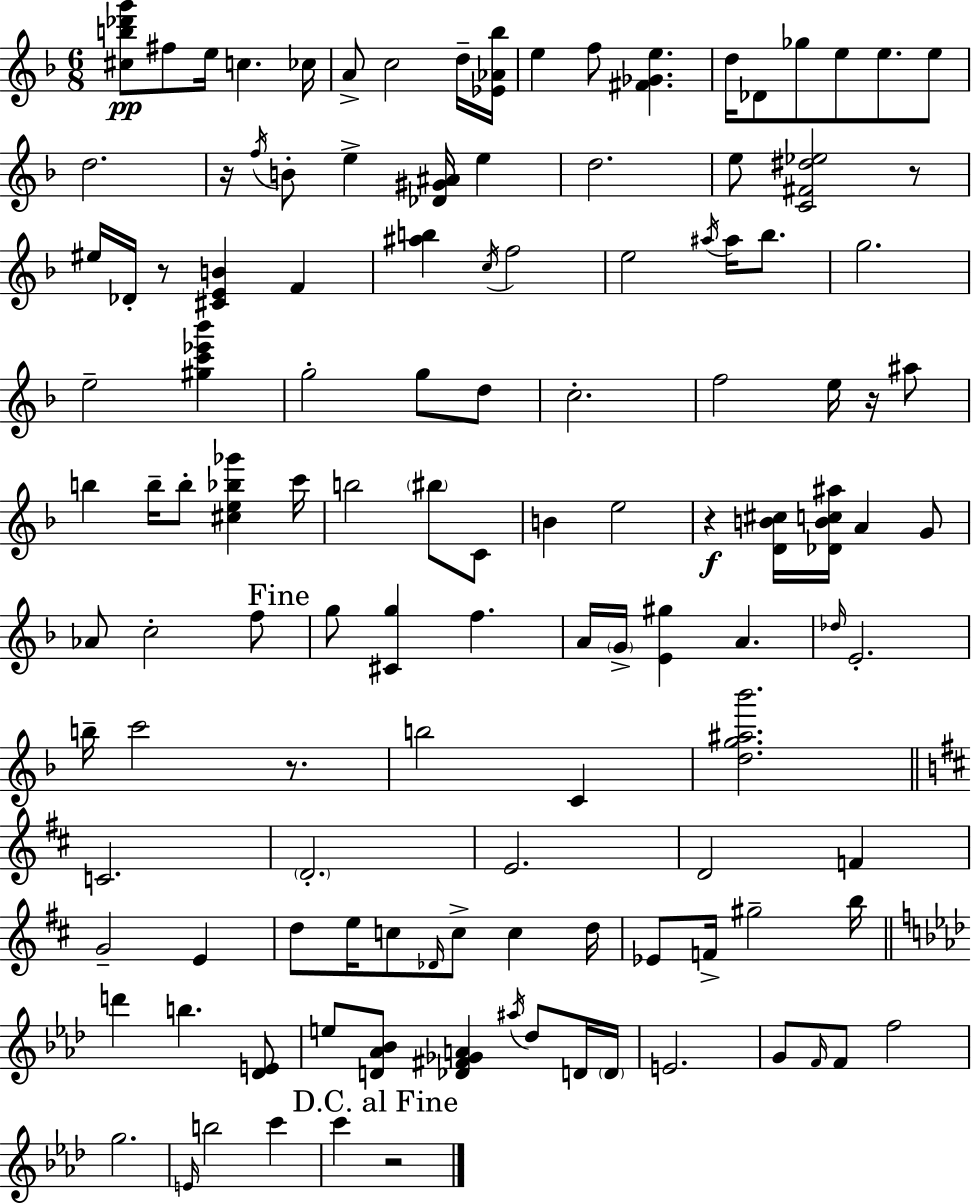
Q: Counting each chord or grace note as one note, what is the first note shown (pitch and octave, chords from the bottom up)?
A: [C#5,B5,Db6,G6]